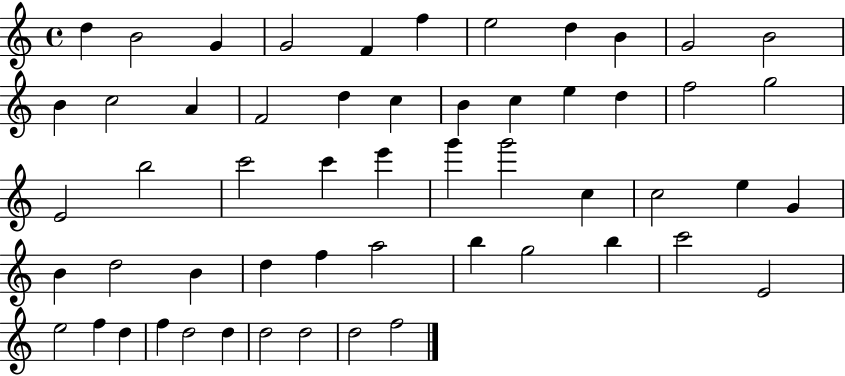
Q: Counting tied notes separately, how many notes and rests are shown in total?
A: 55